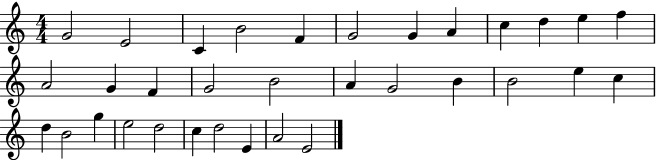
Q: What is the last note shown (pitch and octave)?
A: E4